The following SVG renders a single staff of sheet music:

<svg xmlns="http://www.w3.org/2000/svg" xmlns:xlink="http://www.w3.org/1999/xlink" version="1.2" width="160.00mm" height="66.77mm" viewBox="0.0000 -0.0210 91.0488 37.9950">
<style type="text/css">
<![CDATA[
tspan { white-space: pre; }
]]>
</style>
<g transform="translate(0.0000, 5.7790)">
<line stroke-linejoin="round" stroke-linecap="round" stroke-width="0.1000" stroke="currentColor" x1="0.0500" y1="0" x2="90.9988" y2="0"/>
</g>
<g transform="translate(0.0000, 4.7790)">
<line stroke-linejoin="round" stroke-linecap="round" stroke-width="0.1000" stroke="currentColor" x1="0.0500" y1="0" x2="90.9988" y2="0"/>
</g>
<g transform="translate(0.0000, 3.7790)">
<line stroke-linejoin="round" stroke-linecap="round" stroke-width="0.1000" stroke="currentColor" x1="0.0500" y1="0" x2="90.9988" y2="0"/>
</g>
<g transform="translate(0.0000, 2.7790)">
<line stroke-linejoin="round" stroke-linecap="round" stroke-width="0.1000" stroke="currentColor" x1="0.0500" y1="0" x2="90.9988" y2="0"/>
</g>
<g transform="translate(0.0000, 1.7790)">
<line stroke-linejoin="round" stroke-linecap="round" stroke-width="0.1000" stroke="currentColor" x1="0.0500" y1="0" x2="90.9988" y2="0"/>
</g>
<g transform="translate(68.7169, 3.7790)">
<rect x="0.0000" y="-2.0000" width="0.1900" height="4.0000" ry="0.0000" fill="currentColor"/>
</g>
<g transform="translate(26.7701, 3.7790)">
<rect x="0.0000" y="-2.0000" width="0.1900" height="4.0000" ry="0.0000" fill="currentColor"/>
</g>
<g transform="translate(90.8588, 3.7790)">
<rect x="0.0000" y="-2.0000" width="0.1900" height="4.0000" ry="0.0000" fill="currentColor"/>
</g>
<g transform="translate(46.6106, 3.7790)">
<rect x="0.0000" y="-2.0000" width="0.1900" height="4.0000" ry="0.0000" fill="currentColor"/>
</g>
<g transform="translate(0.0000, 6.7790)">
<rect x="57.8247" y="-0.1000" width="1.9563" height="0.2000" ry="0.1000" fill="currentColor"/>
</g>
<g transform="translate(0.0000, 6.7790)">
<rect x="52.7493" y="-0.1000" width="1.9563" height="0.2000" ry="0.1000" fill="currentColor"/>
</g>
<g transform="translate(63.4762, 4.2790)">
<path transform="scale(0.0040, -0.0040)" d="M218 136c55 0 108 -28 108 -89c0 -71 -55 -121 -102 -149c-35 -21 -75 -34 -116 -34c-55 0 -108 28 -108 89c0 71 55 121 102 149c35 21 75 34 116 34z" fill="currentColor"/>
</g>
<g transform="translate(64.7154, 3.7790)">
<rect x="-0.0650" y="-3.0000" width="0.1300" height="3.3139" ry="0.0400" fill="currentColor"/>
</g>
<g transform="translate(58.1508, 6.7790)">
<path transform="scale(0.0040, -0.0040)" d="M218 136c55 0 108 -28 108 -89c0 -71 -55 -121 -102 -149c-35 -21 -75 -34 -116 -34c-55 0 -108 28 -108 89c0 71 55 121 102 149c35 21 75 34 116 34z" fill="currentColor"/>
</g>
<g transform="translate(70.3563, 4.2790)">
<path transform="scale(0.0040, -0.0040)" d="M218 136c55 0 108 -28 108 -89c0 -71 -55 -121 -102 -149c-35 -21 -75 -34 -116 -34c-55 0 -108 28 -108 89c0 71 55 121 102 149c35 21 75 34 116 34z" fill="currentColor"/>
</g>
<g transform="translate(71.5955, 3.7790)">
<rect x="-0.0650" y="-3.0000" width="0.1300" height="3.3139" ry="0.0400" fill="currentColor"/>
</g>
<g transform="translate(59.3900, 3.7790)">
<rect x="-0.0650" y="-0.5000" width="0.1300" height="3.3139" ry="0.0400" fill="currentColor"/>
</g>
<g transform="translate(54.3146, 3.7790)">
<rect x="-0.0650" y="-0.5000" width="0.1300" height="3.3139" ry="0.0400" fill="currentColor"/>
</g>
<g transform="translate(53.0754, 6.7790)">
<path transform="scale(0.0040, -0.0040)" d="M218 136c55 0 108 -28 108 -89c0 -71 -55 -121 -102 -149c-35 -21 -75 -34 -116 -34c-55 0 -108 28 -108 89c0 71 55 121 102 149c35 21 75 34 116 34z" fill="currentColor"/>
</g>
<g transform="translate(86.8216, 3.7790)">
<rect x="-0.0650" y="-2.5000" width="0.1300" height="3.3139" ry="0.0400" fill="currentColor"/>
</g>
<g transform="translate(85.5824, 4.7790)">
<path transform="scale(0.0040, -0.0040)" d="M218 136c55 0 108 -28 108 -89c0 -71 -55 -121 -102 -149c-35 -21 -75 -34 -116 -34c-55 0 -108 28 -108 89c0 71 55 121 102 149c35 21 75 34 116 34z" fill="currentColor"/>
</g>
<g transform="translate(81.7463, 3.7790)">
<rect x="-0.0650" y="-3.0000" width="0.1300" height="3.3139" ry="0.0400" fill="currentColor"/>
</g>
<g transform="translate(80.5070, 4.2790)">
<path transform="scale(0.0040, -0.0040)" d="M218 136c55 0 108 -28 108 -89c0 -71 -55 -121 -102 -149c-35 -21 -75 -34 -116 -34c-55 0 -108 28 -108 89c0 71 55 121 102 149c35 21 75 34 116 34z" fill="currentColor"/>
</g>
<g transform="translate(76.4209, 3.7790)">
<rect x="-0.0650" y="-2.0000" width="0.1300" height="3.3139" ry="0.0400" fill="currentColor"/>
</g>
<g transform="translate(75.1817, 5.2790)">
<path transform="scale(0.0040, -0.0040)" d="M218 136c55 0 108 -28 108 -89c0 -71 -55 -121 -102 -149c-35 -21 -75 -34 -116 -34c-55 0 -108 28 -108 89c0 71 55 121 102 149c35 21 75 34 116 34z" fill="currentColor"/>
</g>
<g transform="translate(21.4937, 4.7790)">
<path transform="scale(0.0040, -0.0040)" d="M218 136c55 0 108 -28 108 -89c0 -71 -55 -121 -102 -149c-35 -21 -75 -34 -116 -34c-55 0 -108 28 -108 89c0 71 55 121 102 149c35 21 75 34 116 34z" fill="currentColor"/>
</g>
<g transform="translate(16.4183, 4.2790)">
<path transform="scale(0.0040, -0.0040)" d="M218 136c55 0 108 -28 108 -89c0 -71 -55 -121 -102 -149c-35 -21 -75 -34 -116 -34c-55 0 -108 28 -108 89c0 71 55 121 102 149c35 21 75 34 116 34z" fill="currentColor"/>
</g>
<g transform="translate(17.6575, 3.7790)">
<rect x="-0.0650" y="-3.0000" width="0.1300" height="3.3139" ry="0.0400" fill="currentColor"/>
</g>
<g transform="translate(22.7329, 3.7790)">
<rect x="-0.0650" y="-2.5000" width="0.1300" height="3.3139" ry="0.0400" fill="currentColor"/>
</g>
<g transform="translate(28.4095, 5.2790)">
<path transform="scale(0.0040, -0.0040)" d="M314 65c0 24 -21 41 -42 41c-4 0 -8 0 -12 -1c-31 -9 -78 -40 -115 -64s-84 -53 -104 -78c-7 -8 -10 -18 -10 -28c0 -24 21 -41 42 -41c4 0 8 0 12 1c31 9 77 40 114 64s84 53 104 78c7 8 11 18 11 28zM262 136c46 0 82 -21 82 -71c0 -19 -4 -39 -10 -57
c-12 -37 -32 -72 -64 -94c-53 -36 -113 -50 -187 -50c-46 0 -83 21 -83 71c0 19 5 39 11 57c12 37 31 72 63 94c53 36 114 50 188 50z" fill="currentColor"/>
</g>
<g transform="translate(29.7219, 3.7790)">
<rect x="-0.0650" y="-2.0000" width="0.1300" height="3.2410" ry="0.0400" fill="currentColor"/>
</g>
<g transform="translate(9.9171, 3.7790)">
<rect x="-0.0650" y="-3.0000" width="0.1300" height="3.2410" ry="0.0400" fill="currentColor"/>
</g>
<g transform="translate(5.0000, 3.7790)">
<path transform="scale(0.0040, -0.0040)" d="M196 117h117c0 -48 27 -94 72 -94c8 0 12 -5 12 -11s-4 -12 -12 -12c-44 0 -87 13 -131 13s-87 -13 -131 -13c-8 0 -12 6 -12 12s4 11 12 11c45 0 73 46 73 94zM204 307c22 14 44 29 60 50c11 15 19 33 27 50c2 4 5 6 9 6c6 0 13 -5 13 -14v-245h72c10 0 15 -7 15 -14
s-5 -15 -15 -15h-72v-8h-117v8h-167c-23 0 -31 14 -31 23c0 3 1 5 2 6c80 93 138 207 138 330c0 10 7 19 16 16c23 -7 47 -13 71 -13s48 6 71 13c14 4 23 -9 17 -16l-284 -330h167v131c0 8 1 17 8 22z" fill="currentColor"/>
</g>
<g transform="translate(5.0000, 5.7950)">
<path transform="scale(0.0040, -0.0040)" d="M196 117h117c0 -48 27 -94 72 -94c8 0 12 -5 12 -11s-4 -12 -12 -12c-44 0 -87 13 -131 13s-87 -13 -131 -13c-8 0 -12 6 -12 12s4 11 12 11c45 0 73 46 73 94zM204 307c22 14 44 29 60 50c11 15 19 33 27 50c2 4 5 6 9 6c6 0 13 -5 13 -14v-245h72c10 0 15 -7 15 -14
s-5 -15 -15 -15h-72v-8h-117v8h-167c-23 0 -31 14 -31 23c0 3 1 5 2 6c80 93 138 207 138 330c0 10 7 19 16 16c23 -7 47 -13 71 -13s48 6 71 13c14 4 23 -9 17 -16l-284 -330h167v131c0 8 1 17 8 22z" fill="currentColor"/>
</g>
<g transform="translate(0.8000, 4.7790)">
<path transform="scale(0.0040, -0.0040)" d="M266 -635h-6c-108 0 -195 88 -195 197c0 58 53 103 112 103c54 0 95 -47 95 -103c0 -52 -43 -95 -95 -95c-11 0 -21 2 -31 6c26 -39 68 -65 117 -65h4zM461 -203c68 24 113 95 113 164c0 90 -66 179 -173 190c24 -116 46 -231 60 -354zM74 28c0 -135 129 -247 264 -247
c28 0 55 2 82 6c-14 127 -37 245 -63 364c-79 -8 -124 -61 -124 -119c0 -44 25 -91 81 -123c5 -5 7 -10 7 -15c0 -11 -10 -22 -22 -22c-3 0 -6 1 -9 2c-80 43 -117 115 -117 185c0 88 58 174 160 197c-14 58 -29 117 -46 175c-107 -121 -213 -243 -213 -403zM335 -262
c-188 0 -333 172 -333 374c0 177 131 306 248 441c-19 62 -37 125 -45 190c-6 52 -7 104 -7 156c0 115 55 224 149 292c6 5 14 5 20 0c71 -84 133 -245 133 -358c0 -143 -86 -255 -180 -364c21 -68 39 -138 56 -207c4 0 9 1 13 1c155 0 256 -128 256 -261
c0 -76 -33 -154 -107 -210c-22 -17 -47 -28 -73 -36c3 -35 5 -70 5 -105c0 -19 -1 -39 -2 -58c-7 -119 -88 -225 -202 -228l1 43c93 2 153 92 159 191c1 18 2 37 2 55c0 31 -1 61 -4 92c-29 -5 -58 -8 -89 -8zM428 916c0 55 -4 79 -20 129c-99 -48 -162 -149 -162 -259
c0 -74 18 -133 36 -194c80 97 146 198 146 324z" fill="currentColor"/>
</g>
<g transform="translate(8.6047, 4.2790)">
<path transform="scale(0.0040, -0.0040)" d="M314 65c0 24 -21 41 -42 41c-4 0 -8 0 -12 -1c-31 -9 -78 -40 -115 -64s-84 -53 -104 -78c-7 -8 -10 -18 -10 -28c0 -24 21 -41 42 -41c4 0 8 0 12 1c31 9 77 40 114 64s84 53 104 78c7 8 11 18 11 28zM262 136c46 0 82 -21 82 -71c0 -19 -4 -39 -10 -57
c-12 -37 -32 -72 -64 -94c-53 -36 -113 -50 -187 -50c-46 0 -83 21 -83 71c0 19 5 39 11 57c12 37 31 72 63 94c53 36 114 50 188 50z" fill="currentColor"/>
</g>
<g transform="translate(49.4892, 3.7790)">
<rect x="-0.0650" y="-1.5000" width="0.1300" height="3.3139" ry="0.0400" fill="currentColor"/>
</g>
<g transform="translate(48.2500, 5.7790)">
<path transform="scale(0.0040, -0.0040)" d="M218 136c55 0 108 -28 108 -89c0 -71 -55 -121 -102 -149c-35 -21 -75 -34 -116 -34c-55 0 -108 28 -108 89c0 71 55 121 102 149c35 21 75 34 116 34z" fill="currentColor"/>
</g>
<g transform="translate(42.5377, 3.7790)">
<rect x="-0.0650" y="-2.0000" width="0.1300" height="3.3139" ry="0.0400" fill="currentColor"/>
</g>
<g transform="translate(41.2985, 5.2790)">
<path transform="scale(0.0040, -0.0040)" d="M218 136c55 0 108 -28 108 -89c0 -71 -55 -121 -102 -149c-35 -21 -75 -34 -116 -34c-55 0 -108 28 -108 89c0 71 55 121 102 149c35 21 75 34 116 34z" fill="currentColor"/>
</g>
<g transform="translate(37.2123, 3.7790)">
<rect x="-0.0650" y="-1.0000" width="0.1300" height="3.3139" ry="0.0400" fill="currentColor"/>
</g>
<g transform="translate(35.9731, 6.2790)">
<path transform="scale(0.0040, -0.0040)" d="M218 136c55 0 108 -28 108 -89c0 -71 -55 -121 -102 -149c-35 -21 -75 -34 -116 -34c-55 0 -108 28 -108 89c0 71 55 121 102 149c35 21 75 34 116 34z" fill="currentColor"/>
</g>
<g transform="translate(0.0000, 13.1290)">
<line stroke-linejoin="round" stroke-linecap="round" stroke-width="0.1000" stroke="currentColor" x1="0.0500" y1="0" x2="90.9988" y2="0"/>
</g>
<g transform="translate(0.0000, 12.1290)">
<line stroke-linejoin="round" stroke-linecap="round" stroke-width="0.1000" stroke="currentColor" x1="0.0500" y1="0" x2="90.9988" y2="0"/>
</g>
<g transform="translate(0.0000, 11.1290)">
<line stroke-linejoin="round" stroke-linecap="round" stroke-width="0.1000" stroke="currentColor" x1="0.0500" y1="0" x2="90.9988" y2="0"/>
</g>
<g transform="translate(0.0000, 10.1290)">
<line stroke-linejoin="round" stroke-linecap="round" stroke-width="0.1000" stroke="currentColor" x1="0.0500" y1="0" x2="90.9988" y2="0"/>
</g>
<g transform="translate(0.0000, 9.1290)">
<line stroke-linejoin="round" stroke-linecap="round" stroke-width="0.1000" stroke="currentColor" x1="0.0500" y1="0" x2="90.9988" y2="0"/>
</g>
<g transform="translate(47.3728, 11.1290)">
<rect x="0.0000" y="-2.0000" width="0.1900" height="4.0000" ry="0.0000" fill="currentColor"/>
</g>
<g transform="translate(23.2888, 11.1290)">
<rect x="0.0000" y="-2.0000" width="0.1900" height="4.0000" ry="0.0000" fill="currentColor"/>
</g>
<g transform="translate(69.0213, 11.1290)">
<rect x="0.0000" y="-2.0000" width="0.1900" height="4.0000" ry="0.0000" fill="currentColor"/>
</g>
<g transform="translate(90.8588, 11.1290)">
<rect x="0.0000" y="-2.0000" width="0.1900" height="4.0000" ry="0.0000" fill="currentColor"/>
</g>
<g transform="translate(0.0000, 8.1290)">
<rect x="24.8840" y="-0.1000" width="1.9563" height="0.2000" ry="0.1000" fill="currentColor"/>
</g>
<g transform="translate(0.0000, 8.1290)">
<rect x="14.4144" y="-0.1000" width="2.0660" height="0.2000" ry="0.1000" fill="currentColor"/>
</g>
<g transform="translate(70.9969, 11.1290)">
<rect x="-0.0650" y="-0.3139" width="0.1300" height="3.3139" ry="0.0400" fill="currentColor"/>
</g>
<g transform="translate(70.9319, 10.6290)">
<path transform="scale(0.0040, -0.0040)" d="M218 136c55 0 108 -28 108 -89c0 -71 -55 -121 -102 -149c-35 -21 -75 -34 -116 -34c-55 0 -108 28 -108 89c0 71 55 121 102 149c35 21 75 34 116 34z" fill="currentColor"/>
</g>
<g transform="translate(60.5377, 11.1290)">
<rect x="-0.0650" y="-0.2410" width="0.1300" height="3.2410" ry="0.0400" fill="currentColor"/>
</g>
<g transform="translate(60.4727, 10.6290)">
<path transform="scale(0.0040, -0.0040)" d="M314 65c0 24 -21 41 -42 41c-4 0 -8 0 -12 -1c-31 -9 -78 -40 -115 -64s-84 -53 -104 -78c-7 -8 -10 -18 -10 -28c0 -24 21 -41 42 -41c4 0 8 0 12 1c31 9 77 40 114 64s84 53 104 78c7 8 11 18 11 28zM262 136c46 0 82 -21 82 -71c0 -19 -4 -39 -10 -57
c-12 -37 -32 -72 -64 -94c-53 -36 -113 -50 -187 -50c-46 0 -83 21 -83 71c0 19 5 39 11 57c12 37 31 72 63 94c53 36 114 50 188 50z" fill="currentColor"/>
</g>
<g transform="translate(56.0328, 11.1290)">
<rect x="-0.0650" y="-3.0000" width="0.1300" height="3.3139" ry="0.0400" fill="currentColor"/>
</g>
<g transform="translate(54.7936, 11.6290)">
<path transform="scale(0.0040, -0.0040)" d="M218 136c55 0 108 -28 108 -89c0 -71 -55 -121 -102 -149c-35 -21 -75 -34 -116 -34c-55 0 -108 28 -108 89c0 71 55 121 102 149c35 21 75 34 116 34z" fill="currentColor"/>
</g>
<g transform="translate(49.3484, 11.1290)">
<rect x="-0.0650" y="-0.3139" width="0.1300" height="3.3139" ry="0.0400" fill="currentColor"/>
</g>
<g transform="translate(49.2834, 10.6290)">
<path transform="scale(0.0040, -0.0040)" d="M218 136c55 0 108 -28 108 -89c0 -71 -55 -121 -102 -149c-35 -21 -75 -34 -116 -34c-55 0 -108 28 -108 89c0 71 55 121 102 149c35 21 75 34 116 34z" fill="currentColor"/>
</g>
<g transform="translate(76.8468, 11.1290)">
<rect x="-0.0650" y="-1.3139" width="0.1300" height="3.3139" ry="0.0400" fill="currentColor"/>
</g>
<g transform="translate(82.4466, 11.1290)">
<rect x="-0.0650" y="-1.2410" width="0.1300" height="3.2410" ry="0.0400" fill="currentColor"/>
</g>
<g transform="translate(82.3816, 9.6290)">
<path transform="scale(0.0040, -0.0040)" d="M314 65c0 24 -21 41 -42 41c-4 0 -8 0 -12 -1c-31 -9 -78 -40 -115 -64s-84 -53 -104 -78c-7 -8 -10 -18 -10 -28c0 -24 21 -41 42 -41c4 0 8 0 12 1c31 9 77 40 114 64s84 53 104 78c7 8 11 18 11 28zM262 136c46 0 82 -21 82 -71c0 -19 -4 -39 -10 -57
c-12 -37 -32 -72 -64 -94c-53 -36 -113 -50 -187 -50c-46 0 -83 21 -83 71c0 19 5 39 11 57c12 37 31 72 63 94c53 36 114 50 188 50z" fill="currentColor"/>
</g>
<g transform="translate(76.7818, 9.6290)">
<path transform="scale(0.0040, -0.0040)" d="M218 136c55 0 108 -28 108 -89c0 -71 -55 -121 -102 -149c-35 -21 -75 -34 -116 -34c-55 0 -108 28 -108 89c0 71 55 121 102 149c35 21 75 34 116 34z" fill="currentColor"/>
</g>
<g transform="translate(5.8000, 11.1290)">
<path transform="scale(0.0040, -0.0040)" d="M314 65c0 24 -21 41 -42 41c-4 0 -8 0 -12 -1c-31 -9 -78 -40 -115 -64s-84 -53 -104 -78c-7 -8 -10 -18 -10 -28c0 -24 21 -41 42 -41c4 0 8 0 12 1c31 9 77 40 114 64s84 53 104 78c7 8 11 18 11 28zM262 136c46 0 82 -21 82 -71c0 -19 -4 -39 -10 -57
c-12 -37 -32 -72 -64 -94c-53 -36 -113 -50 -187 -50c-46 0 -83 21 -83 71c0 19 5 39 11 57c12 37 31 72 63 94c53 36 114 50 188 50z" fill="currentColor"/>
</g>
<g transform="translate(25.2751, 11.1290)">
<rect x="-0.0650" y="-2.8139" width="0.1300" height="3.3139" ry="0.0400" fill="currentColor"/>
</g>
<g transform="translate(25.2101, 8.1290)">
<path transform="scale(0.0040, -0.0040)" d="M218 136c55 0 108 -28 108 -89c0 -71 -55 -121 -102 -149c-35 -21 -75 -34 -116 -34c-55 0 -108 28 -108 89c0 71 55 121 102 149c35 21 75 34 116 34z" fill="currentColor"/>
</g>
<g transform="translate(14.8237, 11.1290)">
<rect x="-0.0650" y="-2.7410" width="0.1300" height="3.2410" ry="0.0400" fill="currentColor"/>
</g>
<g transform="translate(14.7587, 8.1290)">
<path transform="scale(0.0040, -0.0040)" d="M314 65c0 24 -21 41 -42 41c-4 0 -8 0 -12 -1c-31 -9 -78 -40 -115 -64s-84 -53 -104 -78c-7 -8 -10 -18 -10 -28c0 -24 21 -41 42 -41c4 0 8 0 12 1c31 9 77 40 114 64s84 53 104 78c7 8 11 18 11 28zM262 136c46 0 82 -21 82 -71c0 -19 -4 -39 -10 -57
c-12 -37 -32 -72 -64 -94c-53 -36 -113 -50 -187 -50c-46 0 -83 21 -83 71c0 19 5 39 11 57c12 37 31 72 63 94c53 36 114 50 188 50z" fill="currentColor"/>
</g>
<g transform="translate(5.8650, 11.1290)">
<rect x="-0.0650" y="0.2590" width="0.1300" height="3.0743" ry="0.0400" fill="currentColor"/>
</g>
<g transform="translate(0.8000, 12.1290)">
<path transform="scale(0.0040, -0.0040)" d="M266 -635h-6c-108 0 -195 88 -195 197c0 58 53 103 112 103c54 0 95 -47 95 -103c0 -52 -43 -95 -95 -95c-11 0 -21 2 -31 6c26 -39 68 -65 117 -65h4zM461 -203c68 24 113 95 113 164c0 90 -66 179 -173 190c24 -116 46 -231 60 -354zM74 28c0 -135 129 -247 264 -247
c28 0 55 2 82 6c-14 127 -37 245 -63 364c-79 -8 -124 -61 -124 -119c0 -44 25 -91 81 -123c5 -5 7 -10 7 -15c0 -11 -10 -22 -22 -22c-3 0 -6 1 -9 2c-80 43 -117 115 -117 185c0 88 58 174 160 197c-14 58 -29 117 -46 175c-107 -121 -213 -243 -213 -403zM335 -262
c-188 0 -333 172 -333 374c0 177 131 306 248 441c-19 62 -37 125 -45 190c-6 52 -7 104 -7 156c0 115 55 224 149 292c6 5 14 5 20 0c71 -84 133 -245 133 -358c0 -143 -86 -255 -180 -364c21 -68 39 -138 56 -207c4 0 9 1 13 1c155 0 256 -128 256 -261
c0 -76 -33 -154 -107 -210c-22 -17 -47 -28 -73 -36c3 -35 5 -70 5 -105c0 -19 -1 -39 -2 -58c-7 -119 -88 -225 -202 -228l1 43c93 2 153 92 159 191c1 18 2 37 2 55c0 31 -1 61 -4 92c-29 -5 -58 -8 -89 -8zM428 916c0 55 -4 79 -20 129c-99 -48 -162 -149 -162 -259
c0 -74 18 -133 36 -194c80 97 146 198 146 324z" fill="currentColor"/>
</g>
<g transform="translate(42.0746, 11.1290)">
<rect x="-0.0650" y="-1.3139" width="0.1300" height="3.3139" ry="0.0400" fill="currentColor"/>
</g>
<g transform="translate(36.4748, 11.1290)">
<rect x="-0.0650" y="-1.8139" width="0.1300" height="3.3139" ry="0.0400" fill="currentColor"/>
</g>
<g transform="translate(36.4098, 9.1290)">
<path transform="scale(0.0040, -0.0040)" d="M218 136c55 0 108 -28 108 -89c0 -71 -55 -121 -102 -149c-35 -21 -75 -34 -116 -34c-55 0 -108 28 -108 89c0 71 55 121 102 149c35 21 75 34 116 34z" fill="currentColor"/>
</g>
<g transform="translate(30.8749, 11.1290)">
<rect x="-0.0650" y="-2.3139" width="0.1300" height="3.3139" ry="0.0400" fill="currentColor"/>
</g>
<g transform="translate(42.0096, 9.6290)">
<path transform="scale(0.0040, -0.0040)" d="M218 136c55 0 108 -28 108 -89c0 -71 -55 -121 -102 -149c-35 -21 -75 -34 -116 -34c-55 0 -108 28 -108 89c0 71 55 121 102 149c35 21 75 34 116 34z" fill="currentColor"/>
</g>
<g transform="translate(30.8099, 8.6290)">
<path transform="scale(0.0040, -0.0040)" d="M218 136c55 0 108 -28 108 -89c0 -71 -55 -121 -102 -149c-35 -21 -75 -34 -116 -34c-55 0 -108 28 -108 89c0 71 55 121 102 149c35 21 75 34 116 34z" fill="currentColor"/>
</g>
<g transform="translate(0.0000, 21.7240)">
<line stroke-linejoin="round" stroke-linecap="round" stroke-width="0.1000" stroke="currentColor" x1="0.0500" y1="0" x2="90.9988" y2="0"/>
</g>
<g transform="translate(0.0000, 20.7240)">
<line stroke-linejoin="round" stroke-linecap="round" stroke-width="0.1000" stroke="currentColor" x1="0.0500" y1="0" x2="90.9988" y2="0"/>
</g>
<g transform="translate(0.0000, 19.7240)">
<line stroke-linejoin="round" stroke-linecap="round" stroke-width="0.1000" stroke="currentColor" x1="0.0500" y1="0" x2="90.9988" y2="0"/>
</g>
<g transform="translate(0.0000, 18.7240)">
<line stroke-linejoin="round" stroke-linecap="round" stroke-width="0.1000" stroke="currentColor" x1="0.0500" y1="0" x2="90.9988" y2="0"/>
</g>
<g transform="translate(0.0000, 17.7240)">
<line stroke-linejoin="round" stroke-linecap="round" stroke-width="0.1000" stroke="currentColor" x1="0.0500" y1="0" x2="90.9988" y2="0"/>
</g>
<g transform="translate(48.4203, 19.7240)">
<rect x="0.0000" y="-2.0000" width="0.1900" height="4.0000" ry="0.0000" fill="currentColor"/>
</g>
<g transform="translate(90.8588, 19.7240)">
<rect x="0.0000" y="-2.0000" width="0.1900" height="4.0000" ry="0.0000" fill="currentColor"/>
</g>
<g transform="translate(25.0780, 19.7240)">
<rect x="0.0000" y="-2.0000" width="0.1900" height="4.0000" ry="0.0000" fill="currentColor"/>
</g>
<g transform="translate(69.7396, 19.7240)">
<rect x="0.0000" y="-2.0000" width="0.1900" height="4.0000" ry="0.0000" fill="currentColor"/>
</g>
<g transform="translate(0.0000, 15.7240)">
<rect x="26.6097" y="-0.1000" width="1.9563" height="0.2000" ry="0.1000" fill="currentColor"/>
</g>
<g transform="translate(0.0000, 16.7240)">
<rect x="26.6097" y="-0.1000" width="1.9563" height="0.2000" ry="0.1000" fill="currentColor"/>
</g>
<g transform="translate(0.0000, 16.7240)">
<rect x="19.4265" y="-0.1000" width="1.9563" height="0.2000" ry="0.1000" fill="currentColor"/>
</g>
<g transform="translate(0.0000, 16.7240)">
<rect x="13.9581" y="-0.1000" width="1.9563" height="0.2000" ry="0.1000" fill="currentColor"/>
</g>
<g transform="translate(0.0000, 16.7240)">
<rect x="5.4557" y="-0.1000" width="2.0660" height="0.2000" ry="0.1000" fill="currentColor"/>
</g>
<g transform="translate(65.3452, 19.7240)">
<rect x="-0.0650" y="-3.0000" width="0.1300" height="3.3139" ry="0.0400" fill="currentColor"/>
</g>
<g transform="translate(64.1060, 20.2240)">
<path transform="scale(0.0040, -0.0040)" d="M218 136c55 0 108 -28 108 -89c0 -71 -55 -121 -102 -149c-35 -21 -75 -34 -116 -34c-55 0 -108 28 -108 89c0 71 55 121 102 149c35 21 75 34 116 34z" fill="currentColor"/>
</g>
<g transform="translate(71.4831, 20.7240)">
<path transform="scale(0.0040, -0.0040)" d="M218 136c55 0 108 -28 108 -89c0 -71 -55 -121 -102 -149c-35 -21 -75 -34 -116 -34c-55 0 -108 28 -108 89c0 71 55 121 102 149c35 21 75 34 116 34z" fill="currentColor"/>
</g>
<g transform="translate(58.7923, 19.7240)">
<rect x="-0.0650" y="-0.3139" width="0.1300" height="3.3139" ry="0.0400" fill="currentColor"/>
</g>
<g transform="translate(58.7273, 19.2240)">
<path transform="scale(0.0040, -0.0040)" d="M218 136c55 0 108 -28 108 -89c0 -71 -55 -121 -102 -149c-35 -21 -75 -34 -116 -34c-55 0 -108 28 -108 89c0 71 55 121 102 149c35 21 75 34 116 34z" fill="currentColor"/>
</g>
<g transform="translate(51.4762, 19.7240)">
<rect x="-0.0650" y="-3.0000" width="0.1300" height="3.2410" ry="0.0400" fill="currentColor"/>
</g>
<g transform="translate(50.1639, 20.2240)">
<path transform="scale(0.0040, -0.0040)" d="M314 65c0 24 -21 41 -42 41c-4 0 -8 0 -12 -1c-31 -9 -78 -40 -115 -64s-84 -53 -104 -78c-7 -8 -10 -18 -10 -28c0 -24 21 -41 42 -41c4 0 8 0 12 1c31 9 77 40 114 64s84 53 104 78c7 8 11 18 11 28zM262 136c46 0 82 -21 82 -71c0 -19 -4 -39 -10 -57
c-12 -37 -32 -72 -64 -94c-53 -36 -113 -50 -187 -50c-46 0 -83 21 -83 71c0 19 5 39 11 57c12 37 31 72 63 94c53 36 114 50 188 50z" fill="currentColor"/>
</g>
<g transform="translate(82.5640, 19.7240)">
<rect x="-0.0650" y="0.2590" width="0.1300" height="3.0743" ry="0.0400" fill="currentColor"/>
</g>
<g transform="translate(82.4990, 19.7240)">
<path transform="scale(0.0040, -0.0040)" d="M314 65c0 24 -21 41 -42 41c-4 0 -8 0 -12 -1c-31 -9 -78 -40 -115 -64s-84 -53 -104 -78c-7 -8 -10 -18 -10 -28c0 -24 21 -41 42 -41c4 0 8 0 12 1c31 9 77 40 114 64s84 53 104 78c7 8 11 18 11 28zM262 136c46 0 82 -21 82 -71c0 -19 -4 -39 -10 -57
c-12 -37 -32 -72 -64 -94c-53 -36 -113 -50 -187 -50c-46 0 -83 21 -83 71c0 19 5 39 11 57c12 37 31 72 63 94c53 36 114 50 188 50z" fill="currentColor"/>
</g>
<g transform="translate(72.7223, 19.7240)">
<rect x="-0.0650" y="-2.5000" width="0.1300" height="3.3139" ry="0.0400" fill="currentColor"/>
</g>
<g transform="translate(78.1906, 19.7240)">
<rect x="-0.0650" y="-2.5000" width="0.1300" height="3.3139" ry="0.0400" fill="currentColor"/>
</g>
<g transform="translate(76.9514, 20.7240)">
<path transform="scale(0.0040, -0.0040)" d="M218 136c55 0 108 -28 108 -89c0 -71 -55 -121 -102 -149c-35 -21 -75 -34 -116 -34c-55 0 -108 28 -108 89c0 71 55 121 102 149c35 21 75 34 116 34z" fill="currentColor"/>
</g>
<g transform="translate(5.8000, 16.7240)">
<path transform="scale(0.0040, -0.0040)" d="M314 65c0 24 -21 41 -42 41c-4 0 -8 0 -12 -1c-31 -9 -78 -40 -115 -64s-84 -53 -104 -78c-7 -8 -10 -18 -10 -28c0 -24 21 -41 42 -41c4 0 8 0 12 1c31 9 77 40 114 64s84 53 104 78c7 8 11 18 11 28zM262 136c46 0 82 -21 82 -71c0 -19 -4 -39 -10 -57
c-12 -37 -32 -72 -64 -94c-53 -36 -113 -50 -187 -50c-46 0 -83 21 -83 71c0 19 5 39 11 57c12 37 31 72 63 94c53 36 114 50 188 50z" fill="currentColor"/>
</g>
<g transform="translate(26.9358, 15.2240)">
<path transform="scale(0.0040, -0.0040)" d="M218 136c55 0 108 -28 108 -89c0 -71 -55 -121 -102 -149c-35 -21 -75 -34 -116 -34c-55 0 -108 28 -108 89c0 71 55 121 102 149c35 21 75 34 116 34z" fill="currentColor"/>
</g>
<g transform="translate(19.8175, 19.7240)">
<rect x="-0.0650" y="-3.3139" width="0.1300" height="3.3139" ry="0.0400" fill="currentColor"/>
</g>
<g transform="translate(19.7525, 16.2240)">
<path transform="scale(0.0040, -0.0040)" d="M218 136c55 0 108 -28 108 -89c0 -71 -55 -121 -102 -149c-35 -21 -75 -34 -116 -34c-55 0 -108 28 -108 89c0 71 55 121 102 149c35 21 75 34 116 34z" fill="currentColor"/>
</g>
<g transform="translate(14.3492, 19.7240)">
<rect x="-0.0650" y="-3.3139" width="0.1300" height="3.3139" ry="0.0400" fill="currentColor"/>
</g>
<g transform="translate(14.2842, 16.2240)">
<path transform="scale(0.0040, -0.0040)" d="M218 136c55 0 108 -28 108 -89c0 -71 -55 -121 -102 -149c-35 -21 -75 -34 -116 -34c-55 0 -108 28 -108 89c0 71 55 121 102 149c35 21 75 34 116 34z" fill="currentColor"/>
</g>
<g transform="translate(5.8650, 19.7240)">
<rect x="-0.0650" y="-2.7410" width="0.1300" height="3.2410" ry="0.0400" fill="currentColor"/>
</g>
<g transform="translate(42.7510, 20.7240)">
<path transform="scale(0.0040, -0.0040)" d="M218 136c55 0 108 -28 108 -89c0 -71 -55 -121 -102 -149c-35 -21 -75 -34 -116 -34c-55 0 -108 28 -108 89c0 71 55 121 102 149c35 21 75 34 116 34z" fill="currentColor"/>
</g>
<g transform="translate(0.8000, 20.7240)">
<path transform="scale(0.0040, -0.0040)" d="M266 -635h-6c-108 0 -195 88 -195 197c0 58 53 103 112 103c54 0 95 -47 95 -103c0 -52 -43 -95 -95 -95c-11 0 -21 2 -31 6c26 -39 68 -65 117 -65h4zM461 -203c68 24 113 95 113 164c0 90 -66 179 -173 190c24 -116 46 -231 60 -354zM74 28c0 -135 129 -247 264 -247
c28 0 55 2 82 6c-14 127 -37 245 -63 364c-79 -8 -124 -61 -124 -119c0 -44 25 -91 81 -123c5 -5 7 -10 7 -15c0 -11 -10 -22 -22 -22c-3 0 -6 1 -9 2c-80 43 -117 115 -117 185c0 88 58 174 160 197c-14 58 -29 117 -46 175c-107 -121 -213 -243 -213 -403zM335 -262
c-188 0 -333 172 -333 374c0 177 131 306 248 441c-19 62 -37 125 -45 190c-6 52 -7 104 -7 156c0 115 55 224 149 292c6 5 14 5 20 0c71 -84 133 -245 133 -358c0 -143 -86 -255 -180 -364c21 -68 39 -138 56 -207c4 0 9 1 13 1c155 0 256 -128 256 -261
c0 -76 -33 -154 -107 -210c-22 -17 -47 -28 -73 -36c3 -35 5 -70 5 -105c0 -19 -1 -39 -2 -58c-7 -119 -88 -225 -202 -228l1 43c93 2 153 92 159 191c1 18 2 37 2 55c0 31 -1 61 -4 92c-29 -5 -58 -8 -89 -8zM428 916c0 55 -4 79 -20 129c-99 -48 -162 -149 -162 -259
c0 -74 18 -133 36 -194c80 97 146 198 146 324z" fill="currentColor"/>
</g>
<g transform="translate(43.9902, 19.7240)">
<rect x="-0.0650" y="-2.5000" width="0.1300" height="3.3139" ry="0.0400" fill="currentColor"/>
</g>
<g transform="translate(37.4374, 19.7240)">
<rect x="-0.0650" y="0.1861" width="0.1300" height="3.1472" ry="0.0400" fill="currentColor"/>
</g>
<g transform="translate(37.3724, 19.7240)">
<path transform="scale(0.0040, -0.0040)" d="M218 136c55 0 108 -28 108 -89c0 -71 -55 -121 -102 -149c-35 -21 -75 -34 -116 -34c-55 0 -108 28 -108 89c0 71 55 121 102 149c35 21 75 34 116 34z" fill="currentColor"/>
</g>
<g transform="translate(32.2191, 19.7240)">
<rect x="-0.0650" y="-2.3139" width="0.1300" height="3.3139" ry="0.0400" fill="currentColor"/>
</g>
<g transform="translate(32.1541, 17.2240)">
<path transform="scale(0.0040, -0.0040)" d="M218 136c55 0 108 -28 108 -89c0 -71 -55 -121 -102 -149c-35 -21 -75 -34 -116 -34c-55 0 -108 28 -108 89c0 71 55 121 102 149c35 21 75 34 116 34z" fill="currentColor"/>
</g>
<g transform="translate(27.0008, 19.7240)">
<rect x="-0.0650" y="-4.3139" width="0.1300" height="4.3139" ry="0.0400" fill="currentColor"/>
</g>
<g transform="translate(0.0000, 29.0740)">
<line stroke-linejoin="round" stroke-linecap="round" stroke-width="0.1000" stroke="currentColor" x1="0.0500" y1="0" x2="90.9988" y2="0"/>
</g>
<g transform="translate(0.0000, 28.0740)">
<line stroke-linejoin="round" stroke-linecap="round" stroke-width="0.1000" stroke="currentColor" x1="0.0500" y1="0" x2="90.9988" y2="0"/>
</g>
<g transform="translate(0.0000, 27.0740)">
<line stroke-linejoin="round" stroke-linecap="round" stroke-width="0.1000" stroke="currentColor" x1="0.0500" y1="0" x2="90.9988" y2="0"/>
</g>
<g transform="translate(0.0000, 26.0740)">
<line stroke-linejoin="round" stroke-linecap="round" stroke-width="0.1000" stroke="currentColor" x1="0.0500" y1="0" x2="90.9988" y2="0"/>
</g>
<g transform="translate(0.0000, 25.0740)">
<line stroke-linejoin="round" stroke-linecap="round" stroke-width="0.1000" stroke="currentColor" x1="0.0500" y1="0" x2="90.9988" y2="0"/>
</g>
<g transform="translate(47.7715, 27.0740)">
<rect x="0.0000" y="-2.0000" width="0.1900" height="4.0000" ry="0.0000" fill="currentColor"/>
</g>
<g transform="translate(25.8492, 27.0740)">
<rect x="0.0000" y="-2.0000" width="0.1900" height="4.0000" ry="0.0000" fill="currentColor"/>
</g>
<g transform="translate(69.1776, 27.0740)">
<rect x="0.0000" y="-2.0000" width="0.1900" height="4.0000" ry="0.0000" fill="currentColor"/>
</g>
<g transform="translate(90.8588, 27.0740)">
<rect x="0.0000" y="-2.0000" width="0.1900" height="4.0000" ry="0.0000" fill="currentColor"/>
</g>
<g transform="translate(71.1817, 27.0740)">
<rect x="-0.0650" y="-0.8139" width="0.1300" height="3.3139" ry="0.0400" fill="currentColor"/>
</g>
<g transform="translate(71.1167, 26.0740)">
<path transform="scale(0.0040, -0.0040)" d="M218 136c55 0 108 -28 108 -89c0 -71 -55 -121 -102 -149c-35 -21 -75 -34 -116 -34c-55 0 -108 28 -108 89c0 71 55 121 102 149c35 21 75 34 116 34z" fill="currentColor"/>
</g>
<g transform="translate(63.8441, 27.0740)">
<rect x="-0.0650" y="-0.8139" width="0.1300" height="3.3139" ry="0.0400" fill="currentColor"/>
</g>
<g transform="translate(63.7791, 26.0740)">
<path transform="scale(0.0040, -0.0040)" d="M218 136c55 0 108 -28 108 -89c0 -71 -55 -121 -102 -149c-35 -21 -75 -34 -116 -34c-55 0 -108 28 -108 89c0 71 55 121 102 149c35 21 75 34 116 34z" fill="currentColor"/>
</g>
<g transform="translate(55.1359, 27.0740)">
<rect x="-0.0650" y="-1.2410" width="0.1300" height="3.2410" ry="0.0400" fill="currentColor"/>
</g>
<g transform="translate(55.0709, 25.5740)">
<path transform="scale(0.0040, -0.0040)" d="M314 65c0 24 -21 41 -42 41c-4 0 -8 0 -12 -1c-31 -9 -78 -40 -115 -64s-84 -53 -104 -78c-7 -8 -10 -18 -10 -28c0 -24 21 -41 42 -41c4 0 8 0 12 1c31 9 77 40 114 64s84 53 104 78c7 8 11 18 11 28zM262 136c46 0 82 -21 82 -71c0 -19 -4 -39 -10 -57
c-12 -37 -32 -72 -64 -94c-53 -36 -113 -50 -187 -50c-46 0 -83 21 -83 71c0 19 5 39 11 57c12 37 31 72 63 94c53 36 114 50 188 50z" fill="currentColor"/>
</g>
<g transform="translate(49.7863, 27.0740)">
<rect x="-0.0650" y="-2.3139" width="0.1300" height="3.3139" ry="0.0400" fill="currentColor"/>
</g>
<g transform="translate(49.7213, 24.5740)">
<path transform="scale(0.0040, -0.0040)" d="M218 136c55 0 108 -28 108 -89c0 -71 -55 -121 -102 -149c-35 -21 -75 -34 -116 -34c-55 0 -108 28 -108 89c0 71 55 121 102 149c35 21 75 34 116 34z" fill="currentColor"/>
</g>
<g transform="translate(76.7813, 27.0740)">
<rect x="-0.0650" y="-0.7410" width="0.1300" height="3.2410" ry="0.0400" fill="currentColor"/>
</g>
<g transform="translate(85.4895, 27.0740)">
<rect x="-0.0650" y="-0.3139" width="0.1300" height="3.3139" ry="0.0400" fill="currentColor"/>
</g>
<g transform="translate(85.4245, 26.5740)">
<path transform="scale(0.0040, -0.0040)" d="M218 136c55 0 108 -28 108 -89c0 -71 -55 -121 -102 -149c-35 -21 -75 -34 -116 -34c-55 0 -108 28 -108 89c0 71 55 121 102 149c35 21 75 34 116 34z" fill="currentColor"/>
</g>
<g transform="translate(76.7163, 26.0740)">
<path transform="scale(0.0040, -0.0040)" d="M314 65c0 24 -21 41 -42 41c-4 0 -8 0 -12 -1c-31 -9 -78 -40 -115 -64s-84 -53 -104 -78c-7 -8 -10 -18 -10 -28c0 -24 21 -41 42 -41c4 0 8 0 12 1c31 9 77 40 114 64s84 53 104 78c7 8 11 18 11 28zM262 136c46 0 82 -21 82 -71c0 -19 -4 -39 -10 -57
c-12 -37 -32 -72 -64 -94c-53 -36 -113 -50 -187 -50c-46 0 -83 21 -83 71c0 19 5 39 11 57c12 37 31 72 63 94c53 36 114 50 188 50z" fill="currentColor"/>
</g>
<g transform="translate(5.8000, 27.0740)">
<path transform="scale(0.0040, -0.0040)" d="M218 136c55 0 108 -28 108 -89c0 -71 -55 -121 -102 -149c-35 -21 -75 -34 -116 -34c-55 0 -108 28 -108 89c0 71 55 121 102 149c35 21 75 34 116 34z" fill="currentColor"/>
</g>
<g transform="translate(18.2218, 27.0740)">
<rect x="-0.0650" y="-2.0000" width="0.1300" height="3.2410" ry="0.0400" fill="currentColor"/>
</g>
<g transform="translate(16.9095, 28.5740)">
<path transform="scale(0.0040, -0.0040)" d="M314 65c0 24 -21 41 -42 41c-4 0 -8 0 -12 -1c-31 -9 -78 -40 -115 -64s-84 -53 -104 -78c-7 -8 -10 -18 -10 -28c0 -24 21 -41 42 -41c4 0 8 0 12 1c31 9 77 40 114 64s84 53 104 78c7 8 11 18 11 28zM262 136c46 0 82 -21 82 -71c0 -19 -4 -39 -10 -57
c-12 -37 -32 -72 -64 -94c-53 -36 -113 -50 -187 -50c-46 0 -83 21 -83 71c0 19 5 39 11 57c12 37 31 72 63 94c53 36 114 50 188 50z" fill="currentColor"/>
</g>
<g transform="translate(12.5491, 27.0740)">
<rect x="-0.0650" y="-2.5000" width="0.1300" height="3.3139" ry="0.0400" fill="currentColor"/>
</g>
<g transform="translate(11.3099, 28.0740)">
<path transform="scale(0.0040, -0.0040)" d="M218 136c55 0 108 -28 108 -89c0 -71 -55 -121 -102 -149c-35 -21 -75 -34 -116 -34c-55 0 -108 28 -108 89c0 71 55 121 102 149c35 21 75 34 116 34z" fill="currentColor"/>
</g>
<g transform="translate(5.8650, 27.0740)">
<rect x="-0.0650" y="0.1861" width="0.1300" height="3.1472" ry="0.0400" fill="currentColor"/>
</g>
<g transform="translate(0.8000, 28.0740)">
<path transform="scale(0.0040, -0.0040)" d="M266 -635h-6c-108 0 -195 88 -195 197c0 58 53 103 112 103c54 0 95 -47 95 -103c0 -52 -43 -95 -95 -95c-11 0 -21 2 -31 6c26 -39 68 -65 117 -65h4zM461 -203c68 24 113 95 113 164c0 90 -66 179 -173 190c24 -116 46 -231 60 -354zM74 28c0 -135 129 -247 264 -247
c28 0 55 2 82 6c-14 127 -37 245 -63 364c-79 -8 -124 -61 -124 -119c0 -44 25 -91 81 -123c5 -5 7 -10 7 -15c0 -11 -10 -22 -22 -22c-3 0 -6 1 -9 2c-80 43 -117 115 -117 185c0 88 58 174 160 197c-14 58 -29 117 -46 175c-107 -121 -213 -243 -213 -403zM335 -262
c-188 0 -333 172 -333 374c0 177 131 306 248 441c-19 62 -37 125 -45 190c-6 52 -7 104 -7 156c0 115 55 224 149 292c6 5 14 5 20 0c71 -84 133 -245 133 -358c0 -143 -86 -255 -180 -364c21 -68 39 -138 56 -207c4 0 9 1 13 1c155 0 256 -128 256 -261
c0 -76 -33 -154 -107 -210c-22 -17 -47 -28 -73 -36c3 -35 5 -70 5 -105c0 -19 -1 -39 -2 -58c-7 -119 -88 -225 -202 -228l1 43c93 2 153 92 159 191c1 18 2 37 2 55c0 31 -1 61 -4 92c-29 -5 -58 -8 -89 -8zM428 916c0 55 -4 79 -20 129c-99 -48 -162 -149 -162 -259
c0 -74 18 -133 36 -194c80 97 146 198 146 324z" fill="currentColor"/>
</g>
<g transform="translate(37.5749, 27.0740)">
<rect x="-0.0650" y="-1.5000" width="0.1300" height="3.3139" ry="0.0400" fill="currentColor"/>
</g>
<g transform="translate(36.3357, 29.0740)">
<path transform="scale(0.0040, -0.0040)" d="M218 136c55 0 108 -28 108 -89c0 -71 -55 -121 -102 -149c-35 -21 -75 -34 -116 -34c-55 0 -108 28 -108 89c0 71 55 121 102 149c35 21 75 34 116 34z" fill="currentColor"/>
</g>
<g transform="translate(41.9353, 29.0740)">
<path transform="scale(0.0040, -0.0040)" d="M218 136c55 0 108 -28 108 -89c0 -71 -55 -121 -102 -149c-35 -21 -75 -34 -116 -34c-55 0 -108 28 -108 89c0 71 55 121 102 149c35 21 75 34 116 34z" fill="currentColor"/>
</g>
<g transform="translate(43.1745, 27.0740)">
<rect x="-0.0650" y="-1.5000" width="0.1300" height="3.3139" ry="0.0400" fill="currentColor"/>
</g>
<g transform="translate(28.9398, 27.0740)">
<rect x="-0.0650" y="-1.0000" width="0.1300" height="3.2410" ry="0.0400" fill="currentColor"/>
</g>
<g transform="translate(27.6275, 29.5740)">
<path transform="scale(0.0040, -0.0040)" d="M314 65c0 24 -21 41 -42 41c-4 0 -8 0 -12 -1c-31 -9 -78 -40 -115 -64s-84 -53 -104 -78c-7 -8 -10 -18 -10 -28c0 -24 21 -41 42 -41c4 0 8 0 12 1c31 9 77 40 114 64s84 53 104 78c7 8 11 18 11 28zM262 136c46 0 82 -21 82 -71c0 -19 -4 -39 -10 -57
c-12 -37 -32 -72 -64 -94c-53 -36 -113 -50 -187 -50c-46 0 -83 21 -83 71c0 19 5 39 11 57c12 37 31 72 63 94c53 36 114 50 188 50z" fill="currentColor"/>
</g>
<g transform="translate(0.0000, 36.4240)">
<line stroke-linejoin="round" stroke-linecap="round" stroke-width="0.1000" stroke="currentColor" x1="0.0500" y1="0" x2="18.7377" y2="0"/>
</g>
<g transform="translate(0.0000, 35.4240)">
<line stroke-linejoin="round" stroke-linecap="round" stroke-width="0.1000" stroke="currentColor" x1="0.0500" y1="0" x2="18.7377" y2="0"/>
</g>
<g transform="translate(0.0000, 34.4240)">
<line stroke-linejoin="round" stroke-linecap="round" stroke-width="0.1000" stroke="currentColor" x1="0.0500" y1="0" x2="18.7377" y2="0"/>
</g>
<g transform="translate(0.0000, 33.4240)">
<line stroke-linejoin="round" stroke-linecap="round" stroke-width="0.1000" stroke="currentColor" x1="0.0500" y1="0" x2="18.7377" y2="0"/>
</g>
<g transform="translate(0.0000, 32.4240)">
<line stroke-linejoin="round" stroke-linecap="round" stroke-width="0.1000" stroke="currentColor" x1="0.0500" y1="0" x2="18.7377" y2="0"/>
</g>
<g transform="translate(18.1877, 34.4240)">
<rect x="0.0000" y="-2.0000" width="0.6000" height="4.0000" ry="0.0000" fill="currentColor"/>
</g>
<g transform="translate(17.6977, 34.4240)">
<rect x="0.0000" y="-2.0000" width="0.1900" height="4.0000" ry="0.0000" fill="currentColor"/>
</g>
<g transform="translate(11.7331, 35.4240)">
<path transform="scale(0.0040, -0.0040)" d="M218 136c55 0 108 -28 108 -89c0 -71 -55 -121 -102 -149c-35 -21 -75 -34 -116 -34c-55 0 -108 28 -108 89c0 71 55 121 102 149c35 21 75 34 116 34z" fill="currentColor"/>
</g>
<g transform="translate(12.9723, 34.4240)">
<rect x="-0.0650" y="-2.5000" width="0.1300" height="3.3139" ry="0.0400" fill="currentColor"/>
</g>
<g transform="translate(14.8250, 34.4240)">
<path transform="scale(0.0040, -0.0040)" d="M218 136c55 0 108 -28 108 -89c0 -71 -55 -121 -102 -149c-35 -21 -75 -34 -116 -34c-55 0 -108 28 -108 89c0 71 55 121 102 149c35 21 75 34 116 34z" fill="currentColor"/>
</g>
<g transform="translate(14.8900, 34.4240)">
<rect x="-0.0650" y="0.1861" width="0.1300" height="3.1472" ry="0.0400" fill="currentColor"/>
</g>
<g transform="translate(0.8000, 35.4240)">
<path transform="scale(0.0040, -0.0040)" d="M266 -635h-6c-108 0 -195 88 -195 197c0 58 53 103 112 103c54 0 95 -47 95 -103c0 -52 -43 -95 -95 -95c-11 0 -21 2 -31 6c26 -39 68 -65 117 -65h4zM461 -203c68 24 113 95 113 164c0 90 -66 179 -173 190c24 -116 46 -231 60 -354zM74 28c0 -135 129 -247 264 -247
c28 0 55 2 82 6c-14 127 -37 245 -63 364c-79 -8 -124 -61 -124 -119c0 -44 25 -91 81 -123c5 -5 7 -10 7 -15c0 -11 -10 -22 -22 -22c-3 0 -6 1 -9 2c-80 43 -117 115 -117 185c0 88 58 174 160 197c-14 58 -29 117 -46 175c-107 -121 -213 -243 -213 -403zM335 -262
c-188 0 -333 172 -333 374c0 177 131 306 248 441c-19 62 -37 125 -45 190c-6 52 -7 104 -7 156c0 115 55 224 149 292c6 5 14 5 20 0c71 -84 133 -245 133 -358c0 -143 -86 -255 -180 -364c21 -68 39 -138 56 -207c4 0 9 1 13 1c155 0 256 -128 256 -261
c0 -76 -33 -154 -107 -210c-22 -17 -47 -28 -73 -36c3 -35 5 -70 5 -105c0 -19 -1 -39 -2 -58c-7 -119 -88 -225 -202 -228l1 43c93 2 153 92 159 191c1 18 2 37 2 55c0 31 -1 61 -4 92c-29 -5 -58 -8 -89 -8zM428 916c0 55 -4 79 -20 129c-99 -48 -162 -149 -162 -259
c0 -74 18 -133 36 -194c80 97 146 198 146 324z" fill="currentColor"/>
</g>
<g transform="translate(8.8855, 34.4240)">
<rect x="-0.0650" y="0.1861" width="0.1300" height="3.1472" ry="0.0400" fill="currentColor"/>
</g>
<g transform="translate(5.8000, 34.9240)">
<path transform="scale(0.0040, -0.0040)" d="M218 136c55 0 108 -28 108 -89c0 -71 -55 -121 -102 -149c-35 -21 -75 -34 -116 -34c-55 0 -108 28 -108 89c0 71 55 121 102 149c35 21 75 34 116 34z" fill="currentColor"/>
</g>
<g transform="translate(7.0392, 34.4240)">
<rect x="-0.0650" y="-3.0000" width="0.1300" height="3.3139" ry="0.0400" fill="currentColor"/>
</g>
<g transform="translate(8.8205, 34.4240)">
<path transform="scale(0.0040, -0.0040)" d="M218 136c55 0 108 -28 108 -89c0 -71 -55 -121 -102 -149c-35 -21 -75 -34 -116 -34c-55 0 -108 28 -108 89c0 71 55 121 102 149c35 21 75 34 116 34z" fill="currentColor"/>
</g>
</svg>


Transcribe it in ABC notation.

X:1
T:
M:4/4
L:1/8
K:C
A4 A2 G2 | F4 D2 F2 | E2 C2 C2 A2 | A2 F2 A2 G2 |
B4 a4 | a2 g2 f2 e2 | c2 A2 c4 | c2 e2 e4 |
a4 b2 b2 | d'2 g2 B2 G2 | A4 c2 A2 | G2 G2 B4 |
B2 G2 F4 | D4 E2 E2 | g2 e4 d2 | d2 d4 c2 |
A2 B2 G2 B2 |]